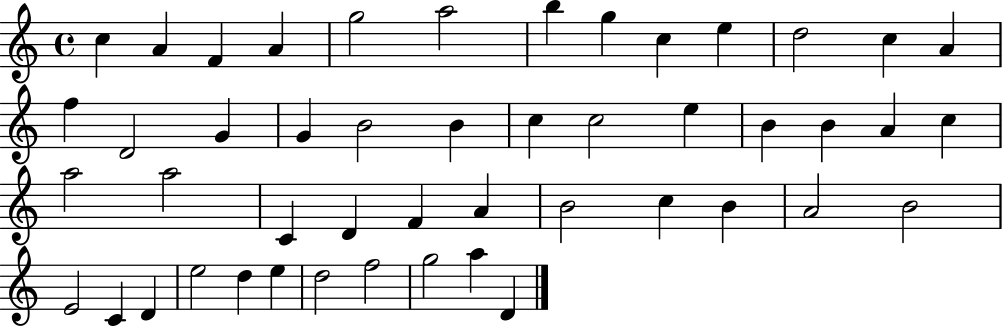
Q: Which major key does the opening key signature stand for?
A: C major